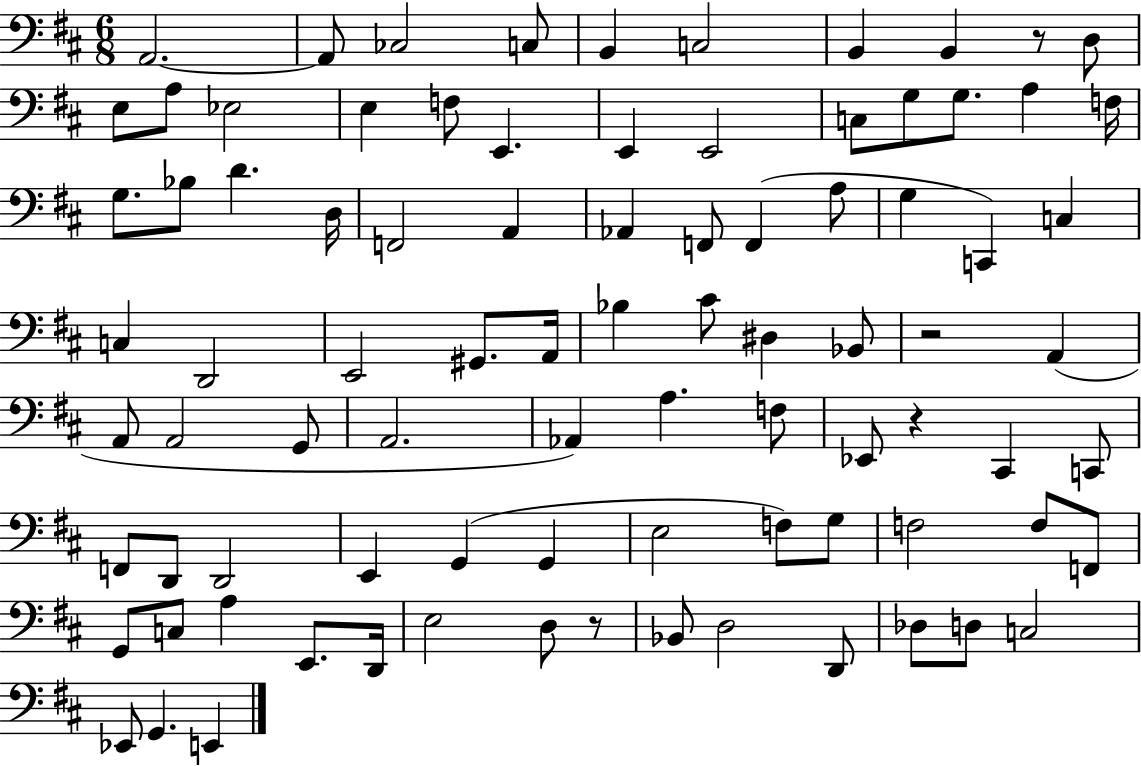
X:1
T:
M:6/8
L:1/8
K:D clef=bass
A,,6- | A,, _C,4 =C, | B,,2 =C,4 | B,,2 B,,2 z D, |
E, A, _E,4 | E,2 =F, E,,3 | E,,2 E,,4 | =C, G, G,3/2 A,2 =F,/2 |
G,3/2 _B, D3 D,/2 | =F,,4 A,,2 | _A,,2 =F,, (=F,,2 =A, | G,2 =C,,2) =C,2 |
=C,2 D,,4 | E,,4 ^G,,3/2 A,,/2 | _B,2 C ^D,2 _B,, | z4 (A,,2 |
A,, A,,4 G,, | A,,6 | _A,,2) =A,3 =F, | _E,, z2 C,,2 =C,, |
=F,, D,, D,,4 | E,,2 (G,,2 G,,2 | E,4 =F,) G, | =F,4 =F, =F,, |
G,, =C, A,2 E,,3/2 D,,/2 | E,4 D, z | _B,, D,4 D,, | _D, =D, =C,4 |
_E,, G,,3 =E,,2 |]